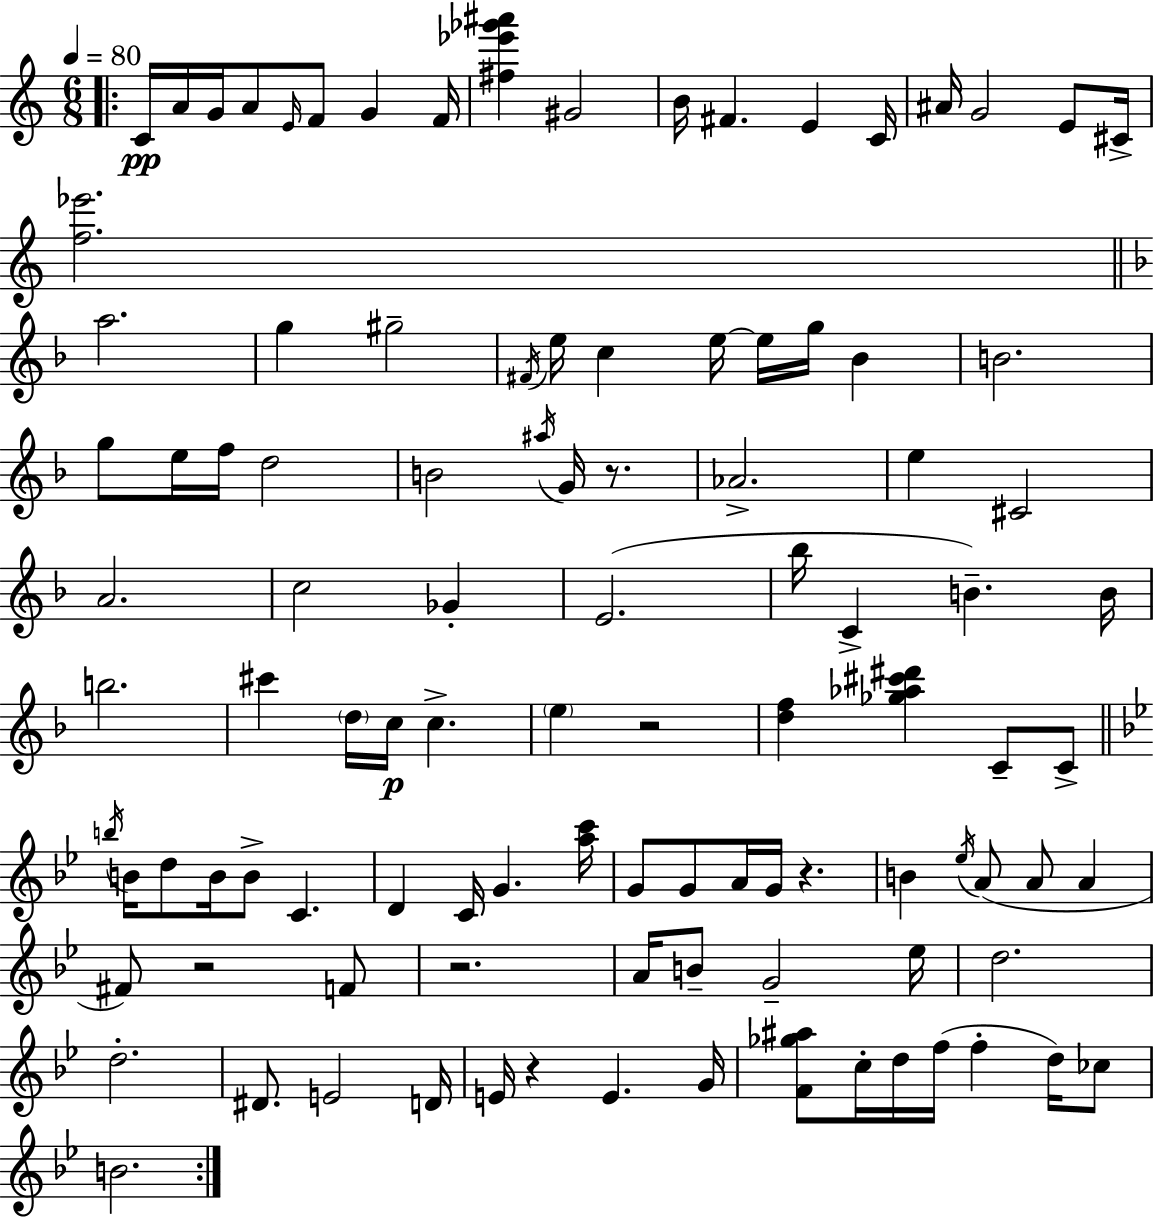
{
  \clef treble
  \numericTimeSignature
  \time 6/8
  \key c \major
  \tempo 4 = 80
  \repeat volta 2 { \bar ".|:" c'16\pp a'16 g'16 a'8 \grace { e'16 } f'8 g'4 f'16 | <fis'' ees''' ges''' ais'''>4 gis'2 | b'16 fis'4. e'4 c'16 | ais'16 g'2 e'8 cis'16-> | \break <f'' ees'''>2. | \bar "||" \break \key d \minor a''2. | g''4 gis''2-- | \acciaccatura { fis'16 } e''16 c''4 e''16~ e''16 g''16 bes'4 | b'2. | \break g''8 e''16 f''16 d''2 | b'2 \acciaccatura { ais''16 } g'16 r8. | aes'2.-> | e''4 cis'2 | \break a'2. | c''2 ges'4-. | e'2.( | bes''16 c'4-> b'4.--) b'16 | \break b''2. | cis'''4 \parenthesize d''16 c''16\p c''4.-> | \parenthesize e''4 r2 | <d'' f''>4 <ges'' aes'' cis''' dis'''>4 c'8-- c'8-> | \break \bar "||" \break \key g \minor \acciaccatura { b''16 } b'16 d''8 b'16 b'8-> c'4. | d'4 c'16 g'4. <a'' c'''>16 | g'8 g'8 a'16 g'16 r4. | b'4 \acciaccatura { ees''16 } a'8( a'8 a'4 | \break fis'8) r2 f'8 | r2. | a'16 b'8-- g'2-- ees''16 | d''2. | \break d''2.-. | dis'8. e'2 d'16 | e'16 r4 e'4. g'16 | <f' ges'' ais''>8 c''16-. d''16 f''16( f''4-. d''16) ces''8 | \break b'2. | }
}